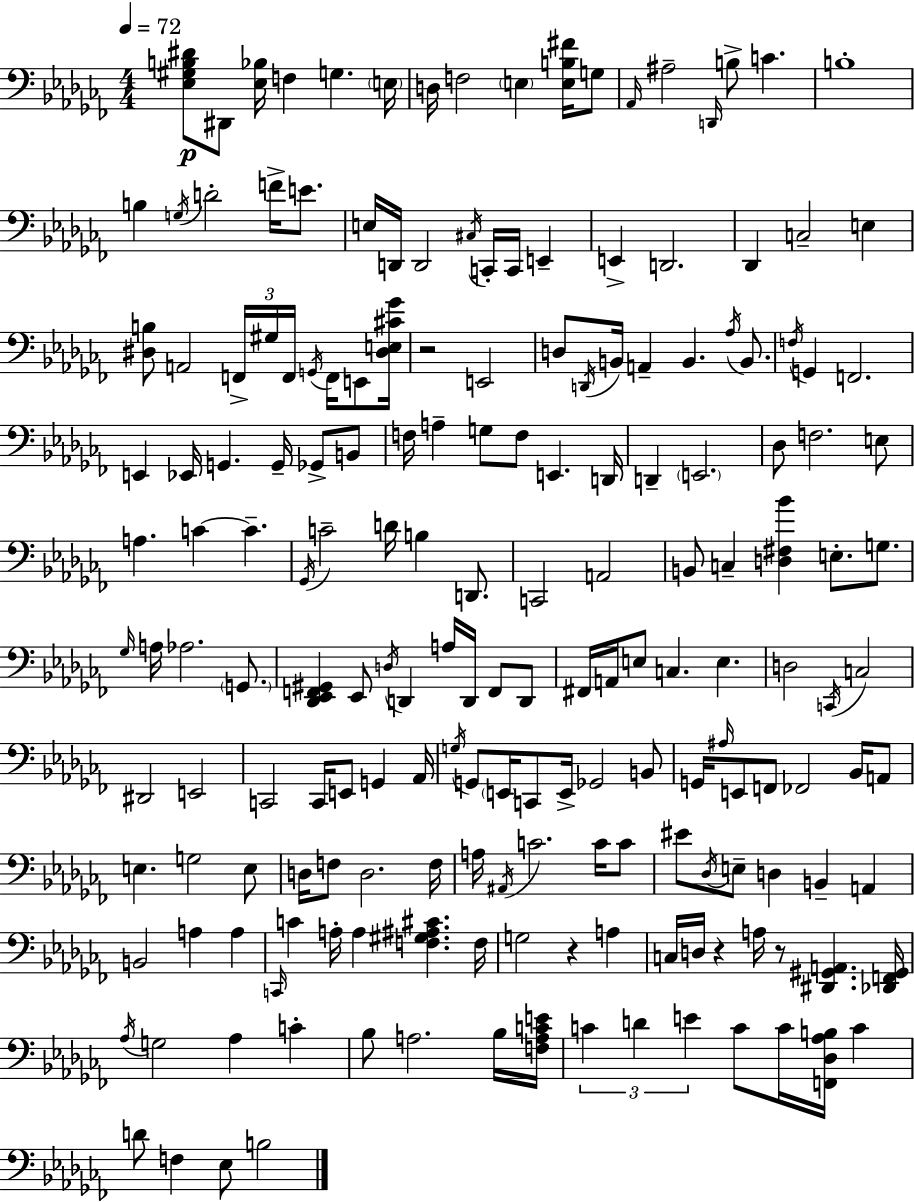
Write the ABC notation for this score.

X:1
T:
M:4/4
L:1/8
Q:1/4=72
K:Abm clef=bass
!p![E,^G,=B,^D] ^D,, [E,_B,]/2 =F,2 =G,3 =E,/2 | =D,/2 =F,4 =E,2 [=E,=B,^F]/2 =G, | {A,,/2} !tenuto!^A,4 {=D,,/2} !accent!=B, =C3 | .=B,8 |
=B,2 {/=G,/2} .=D4 !accent!=F/2 =E3/2 | =E,/2 =D,,/2 =D,,4 {/^C,/2} .=C,,/2 =C,,/2 !tenuto!=E,,2 | !accent!=E,,2 =D,,6 | D,,2 !tenuto!=C,4 =E,2 |
[^D,=B,] =A,,4 (3!accent!=F,,/2 ^G,/2 =F,,/2 {/=G,,/2} =F,,/2 =E,, [^D,=E,^C_G]/2 | z4 =E,,4 | =D, {/=D,,/2} =B,,/2 !tenuto!=A,,2 =B,,3 {/_A,/2} =B,,3/2 | {/=F,/2} =G,,2 =F,,6 |
=E,,2 _E,,/2 =G,,3 !tenuto!=G,,/2 !accent!_G,, =B,, | =F,/2 !tenuto!=A,2 =G, =F, =E,,3 =D,,/2 | !tenuto!=D,,2 =E,,6 | D, =F,6 =E, |
=A,3 =C2- !tenuto!=C3 | {/G,,/2} !tenuto!=C4 =D/2 =B,2 =D,,3/2 | =C,,4 =A,,4 | =B,, !tenuto!=C,2 [=D,^F,_B]2 .=E,3/2 =G,3/2 |
{G,/2} =A,/2 _A,6 =G,,3/2 | [D,,E,,=F,,^G,,]2 E,, {/=D,/2} =D,,2 =A,/2 =D,,/2 =F,, =D,, | ^F,,/2 =A,,/2 =E, =C,3 =E,3 | =D,4 {/=C,,/2} =C,4 |
^D,,4 =E,,4 | =C,,4 =C,,/2 =E,, =G,,2 A,,/2 | {/=G,/2} =G,, =E,,/2 =C,, !accent!=E,,/2 _G,,4 =B,, | =G,,/2 {^A,/2} =E,, =F,, _F,,4 B,,/2 =A,, |
=E,3 =G,4 =E, | =D,/2 =F, =D,6 =F,/2 | =A,/2 {/^A,,/2} =C6 =C/2 =C | ^E {/D,/2} !tenuto!=E, =D,2 !tenuto!=B,,2 =A,,2 |
=B,,4 =A,2 =A,2 | {=C,,/2} =C2 .=A,/2 =A,2 [=F,^G,^A,^C]3 =F,/2 | =G,4 z2 =A,2 | =C,/2 =D,/2 z2 =A,/2 z [^D,,^G,,=A,,]3 [_D,,=F,,^G,,]/2 |
{/A,/2} =G,4 A,2 .=C2 | B, =A,6 B,/2 [=F,=A,=C=E]/2 | (3=C2 =D2 =E2 =C =C/2 [=F,,_D,A,=B,]/2 =C2 | =D =F,2 E, =B,4 |]